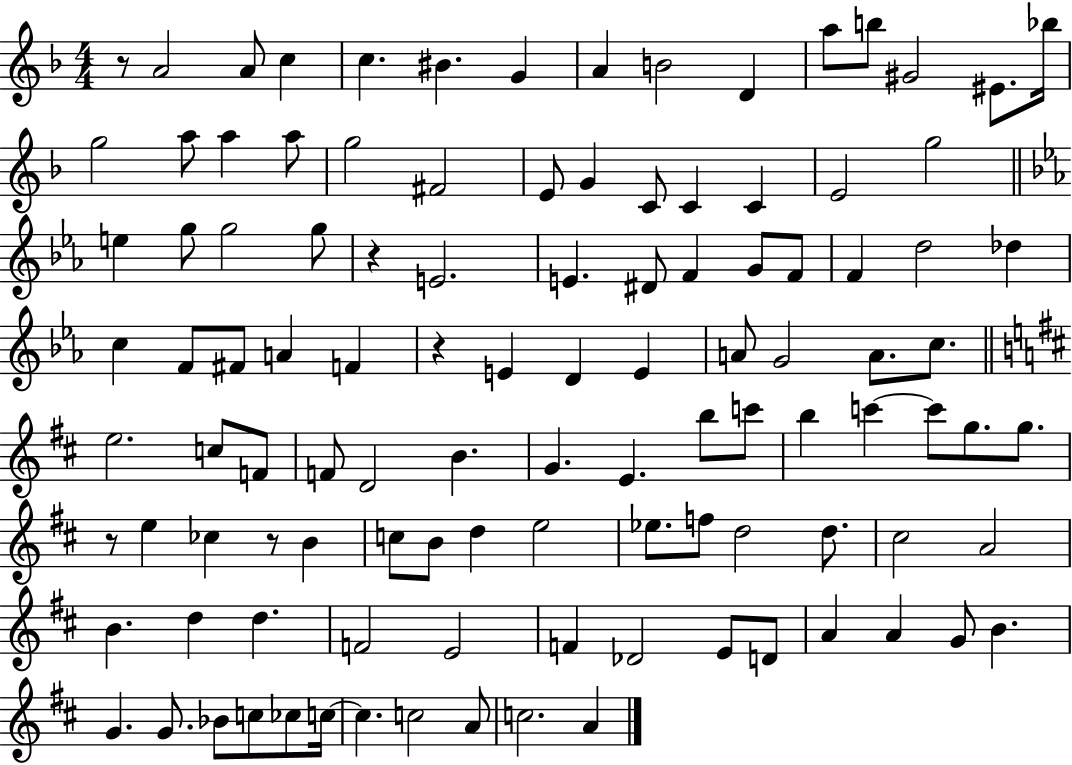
{
  \clef treble
  \numericTimeSignature
  \time 4/4
  \key f \major
  r8 a'2 a'8 c''4 | c''4. bis'4. g'4 | a'4 b'2 d'4 | a''8 b''8 gis'2 eis'8. bes''16 | \break g''2 a''8 a''4 a''8 | g''2 fis'2 | e'8 g'4 c'8 c'4 c'4 | e'2 g''2 | \break \bar "||" \break \key ees \major e''4 g''8 g''2 g''8 | r4 e'2. | e'4. dis'8 f'4 g'8 f'8 | f'4 d''2 des''4 | \break c''4 f'8 fis'8 a'4 f'4 | r4 e'4 d'4 e'4 | a'8 g'2 a'8. c''8. | \bar "||" \break \key d \major e''2. c''8 f'8 | f'8 d'2 b'4. | g'4. e'4. b''8 c'''8 | b''4 c'''4~ c'''8 g''8. g''8. | \break r8 e''4 ces''4 r8 b'4 | c''8 b'8 d''4 e''2 | ees''8. f''8 d''2 d''8. | cis''2 a'2 | \break b'4. d''4 d''4. | f'2 e'2 | f'4 des'2 e'8 d'8 | a'4 a'4 g'8 b'4. | \break g'4. g'8. bes'8 c''8 ces''8 c''16~ | c''4. c''2 a'8 | c''2. a'4 | \bar "|."
}